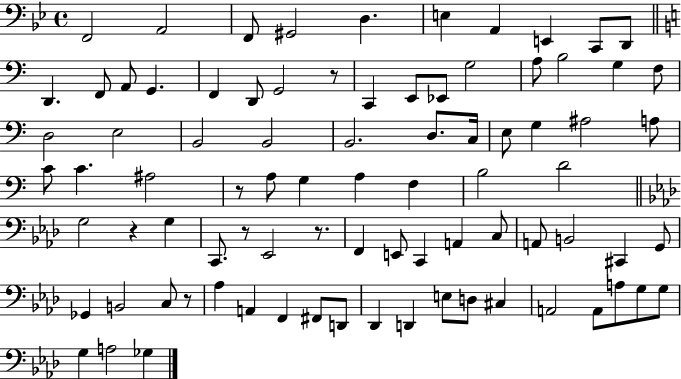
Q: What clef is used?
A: bass